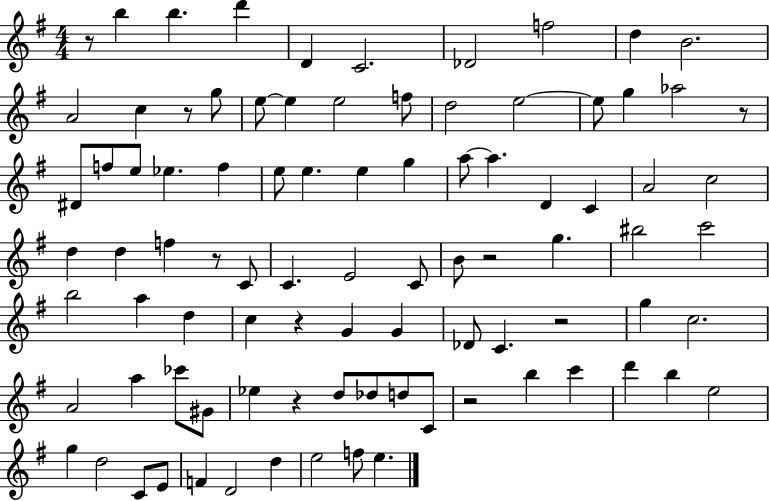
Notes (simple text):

R/e B5/q B5/q. D6/q D4/q C4/h. Db4/h F5/h D5/q B4/h. A4/h C5/q R/e G5/e E5/e E5/q E5/h F5/e D5/h E5/h E5/e G5/q Ab5/h R/e D#4/e F5/e E5/e Eb5/q. F5/q E5/e E5/q. E5/q G5/q A5/e A5/q. D4/q C4/q A4/h C5/h D5/q D5/q F5/q R/e C4/e C4/q. E4/h C4/e B4/e R/h G5/q. B#5/h C6/h B5/h A5/q D5/q C5/q R/q G4/q G4/q Db4/e C4/q. R/h G5/q C5/h. A4/h A5/q Cb6/e G#4/e Eb5/q R/q D5/e Db5/e D5/e C4/e R/h B5/q C6/q D6/q B5/q E5/h G5/q D5/h C4/e E4/e F4/q D4/h D5/q E5/h F5/e E5/q.